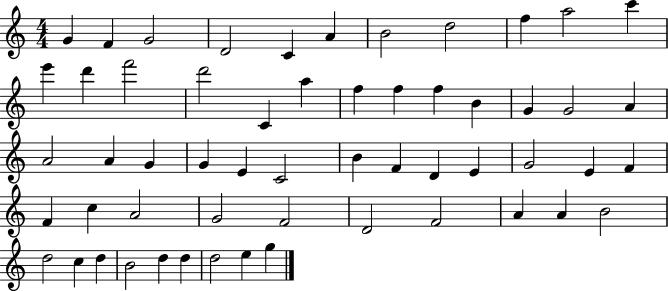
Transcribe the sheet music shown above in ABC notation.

X:1
T:
M:4/4
L:1/8
K:C
G2 F2 G4 | D4 C2 A2 | B4 d4 | f2 a4 c'2 |
e'2 d'2 f'4 | d'4 C2 a2 | f2 f2 f2 B2 | G2 G4 A2 |
A4 A2 G2 | G2 E2 C4 | B2 F2 D2 E2 | G4 E2 F2 |
F2 c2 A4 | G4 F4 | D4 F4 | A2 A2 B4 |
d4 c2 d2 | B4 d2 d2 | d4 e2 g2 |]